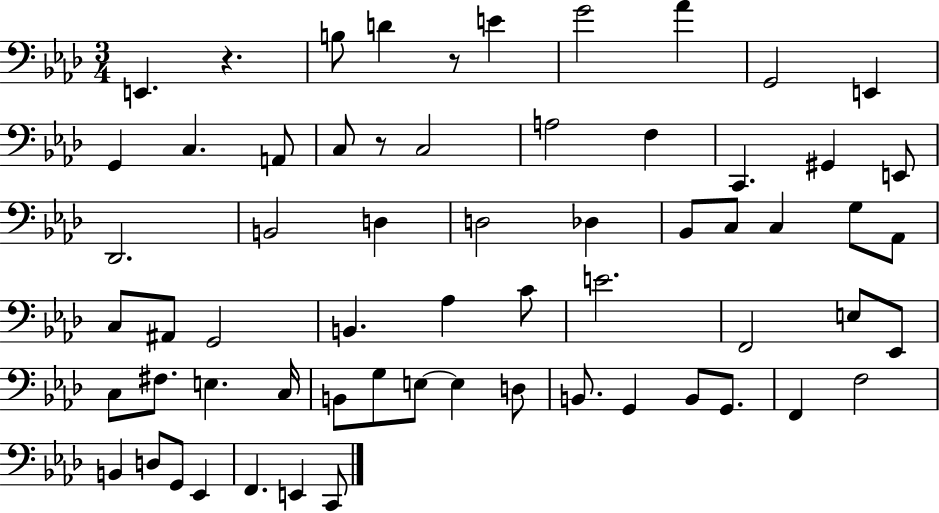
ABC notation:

X:1
T:
M:3/4
L:1/8
K:Ab clef=bass
=E,,3 z3 | =B, =D2 z =E2 | G4 A2 | G,,4 =E,,2 |
G,,2 C,3 =A,, | C, z C,4 | =A,4 F,2 | C,,3 ^G,,2 =E,, |
D,,6 | =B,,4 =D,2 | =D,4 _D,2 | B,, C, C,2 G, A,, |
C, ^A,, G,,4 | =B,,3 A,2 C | =E6 | F,,4 =E, _E,, |
C, ^F,3/2 =E,3 C,/2 | =B,, G, =E,- =E,2 =D, | =B,,3/2 G,,2 =B,, G,,3/2 | F,,2 F,4 |
=B,,2 =D, G,, E,,2 | F,,3 =E,,2 C,, |]